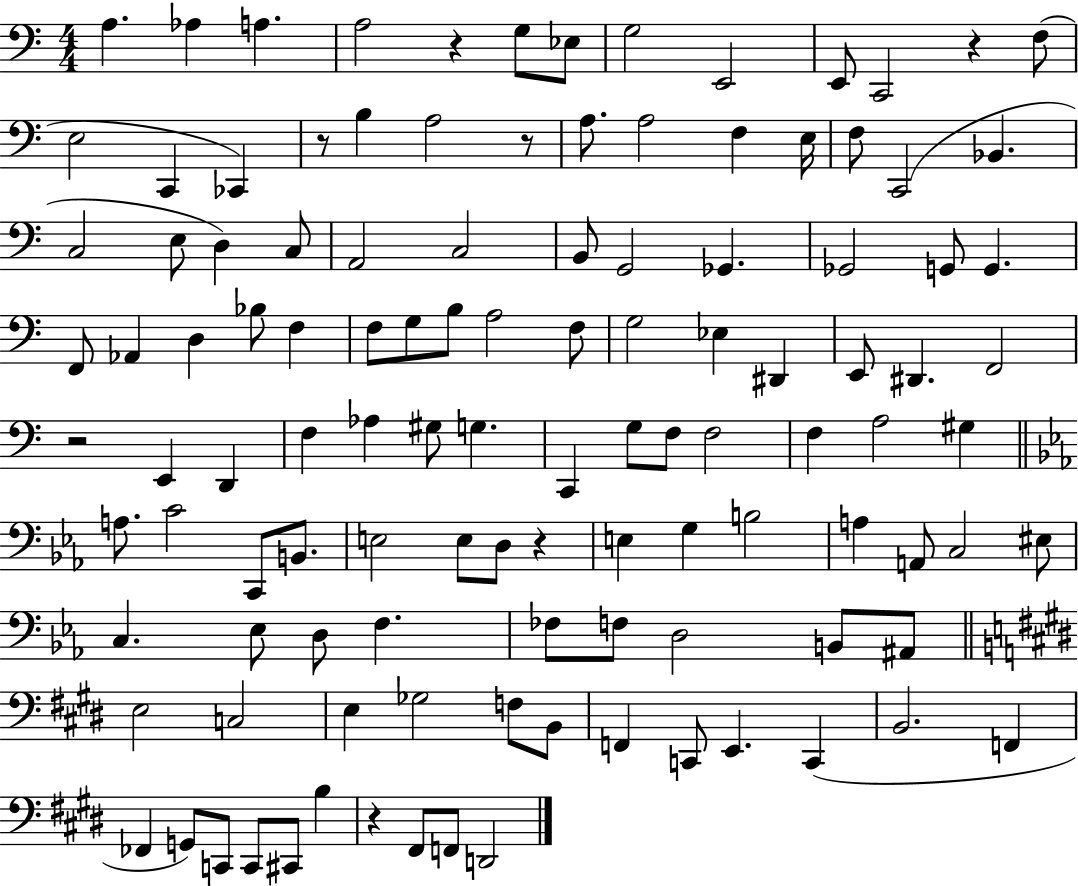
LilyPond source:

{
  \clef bass
  \numericTimeSignature
  \time 4/4
  \key c \major
  a4. aes4 a4. | a2 r4 g8 ees8 | g2 e,2 | e,8 c,2 r4 f8( | \break e2 c,4 ces,4) | r8 b4 a2 r8 | a8. a2 f4 e16 | f8 c,2( bes,4. | \break c2 e8 d4) c8 | a,2 c2 | b,8 g,2 ges,4. | ges,2 g,8 g,4. | \break f,8 aes,4 d4 bes8 f4 | f8 g8 b8 a2 f8 | g2 ees4 dis,4 | e,8 dis,4. f,2 | \break r2 e,4 d,4 | f4 aes4 gis8 g4. | c,4 g8 f8 f2 | f4 a2 gis4 | \break \bar "||" \break \key ees \major a8. c'2 c,8 b,8. | e2 e8 d8 r4 | e4 g4 b2 | a4 a,8 c2 eis8 | \break c4. ees8 d8 f4. | fes8 f8 d2 b,8 ais,8 | \bar "||" \break \key e \major e2 c2 | e4 ges2 f8 b,8 | f,4 c,8 e,4. c,4( | b,2. f,4 | \break fes,4 g,8) c,8 c,8 cis,8 b4 | r4 fis,8 f,8 d,2 | \bar "|."
}